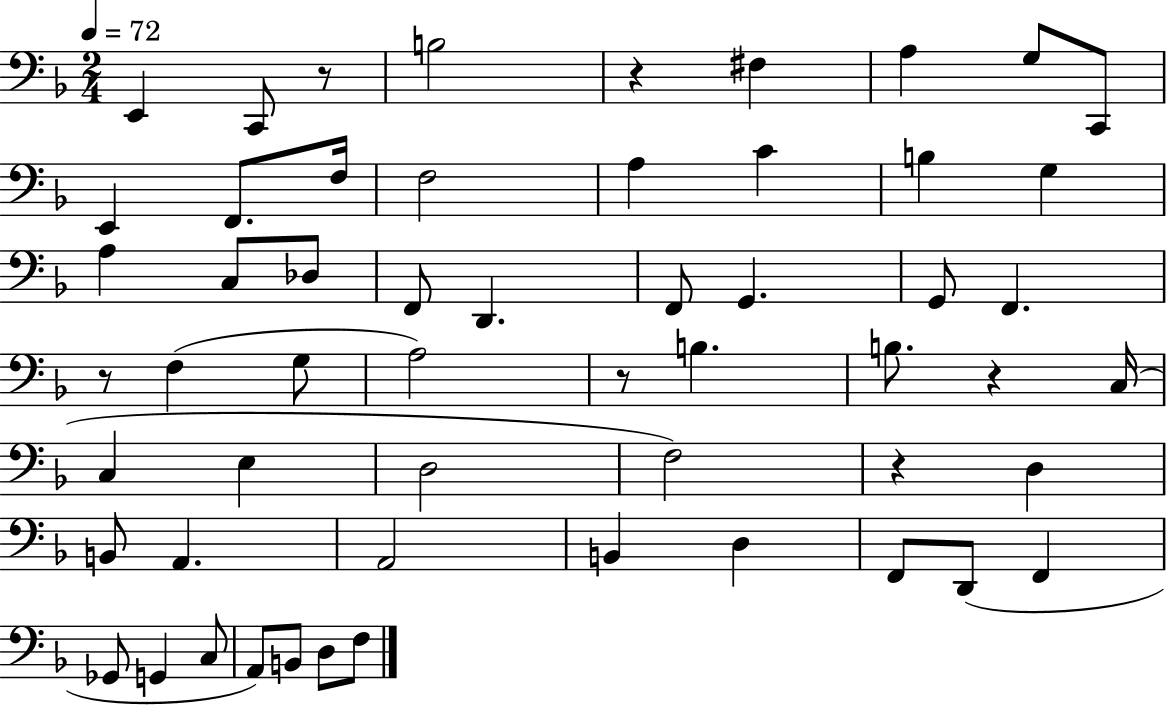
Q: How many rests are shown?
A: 6